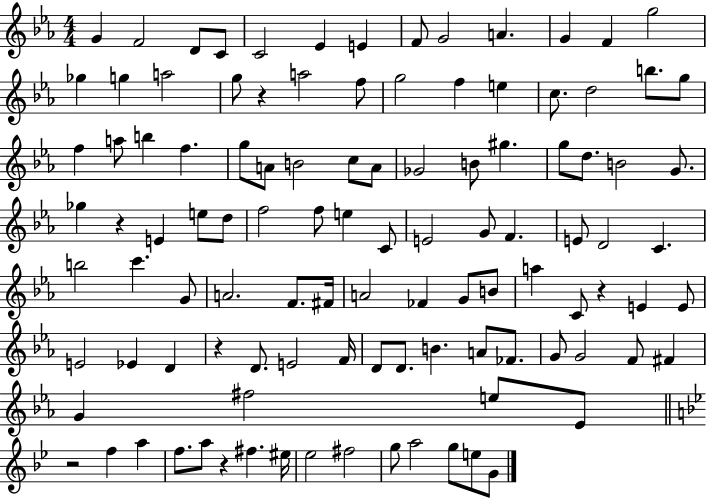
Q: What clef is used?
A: treble